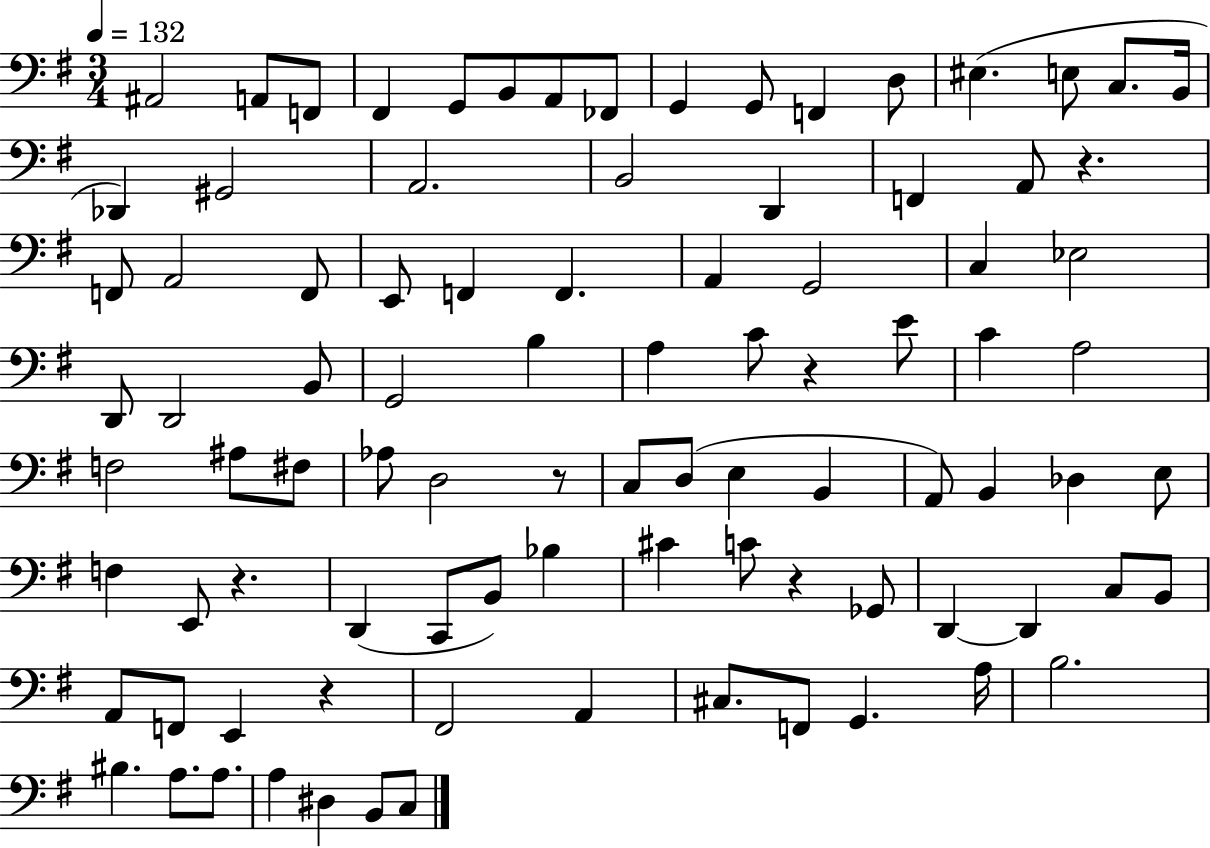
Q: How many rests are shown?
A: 6